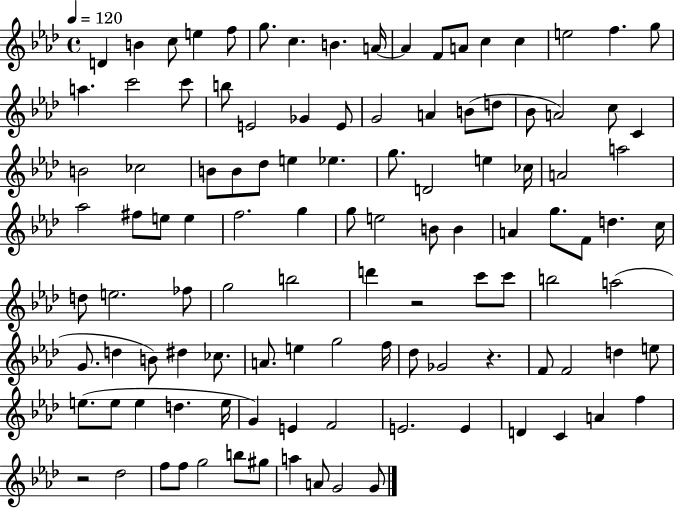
{
  \clef treble
  \time 4/4
  \defaultTimeSignature
  \key aes \major
  \tempo 4 = 120
  d'4 b'4 c''8 e''4 f''8 | g''8. c''4. b'4. a'16~ | a'4 f'8 a'8 c''4 c''4 | e''2 f''4. g''8 | \break a''4. c'''2 c'''8 | b''8 e'2 ges'4 e'8 | g'2 a'4 b'8( d''8 | bes'8 a'2) c''8 c'4 | \break b'2 ces''2 | b'8 b'8 des''8 e''4 ees''4. | g''8. d'2 e''4 ces''16 | a'2 a''2 | \break aes''2 fis''8 e''8 e''4 | f''2. g''4 | g''8 e''2 b'8 b'4 | a'4 g''8. f'8 d''4. c''16 | \break d''8 e''2. fes''8 | g''2 b''2 | d'''4 r2 c'''8 c'''8 | b''2 a''2( | \break g'8. d''4 b'8) dis''4 ces''8. | a'8. e''4 g''2 f''16 | des''8 ges'2 r4. | f'8 f'2 d''4 e''8 | \break e''8.( e''8 e''4 d''4. e''16 | g'4) e'4 f'2 | e'2. e'4 | d'4 c'4 a'4 f''4 | \break r2 des''2 | f''8 f''8 g''2 b''8 gis''8 | a''4 a'8 g'2 g'8 | \bar "|."
}